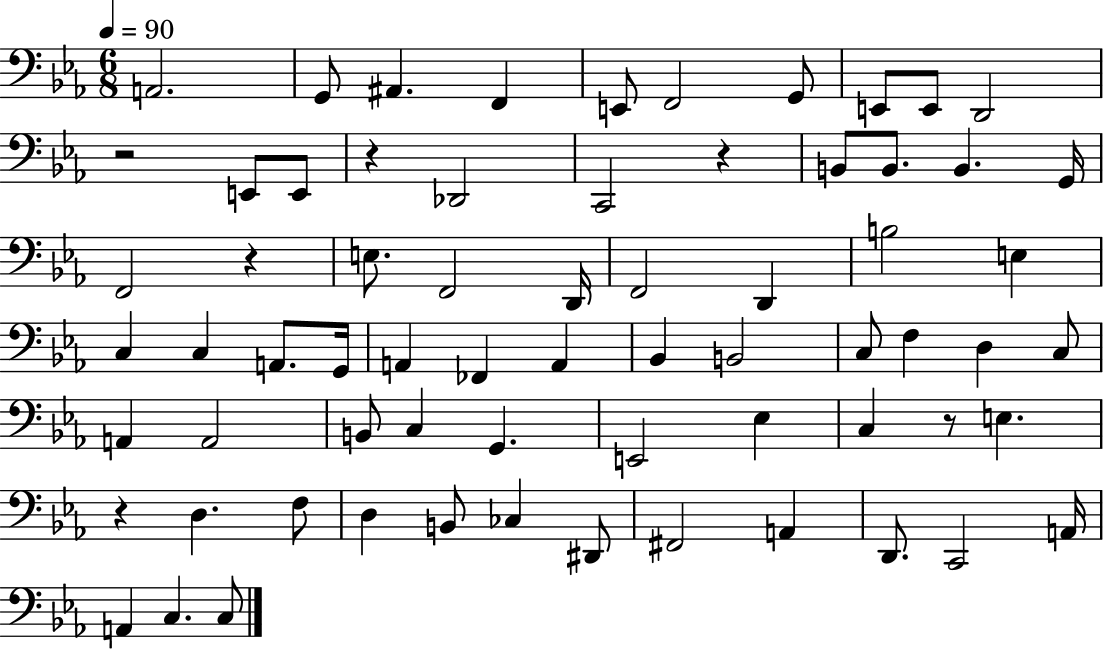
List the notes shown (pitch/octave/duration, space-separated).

A2/h. G2/e A#2/q. F2/q E2/e F2/h G2/e E2/e E2/e D2/h R/h E2/e E2/e R/q Db2/h C2/h R/q B2/e B2/e. B2/q. G2/s F2/h R/q E3/e. F2/h D2/s F2/h D2/q B3/h E3/q C3/q C3/q A2/e. G2/s A2/q Fb2/q A2/q Bb2/q B2/h C3/e F3/q D3/q C3/e A2/q A2/h B2/e C3/q G2/q. E2/h Eb3/q C3/q R/e E3/q. R/q D3/q. F3/e D3/q B2/e Cb3/q D#2/e F#2/h A2/q D2/e. C2/h A2/s A2/q C3/q. C3/e